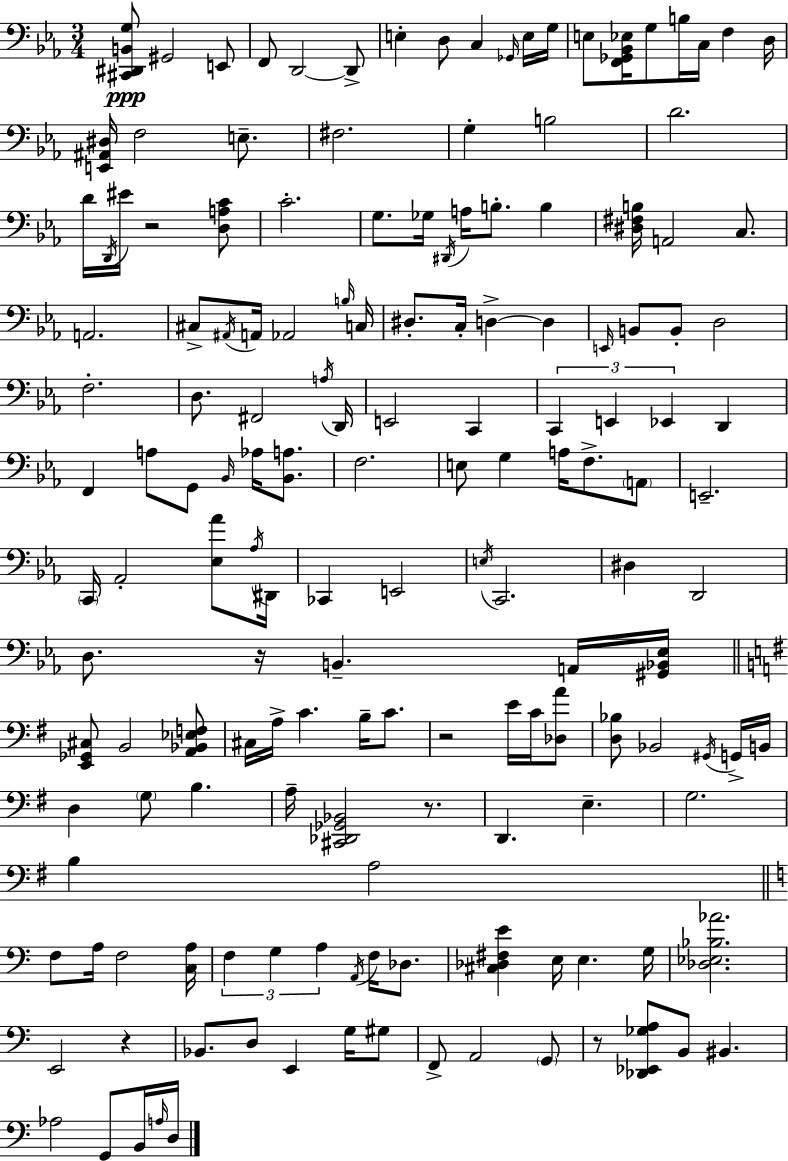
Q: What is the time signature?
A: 3/4